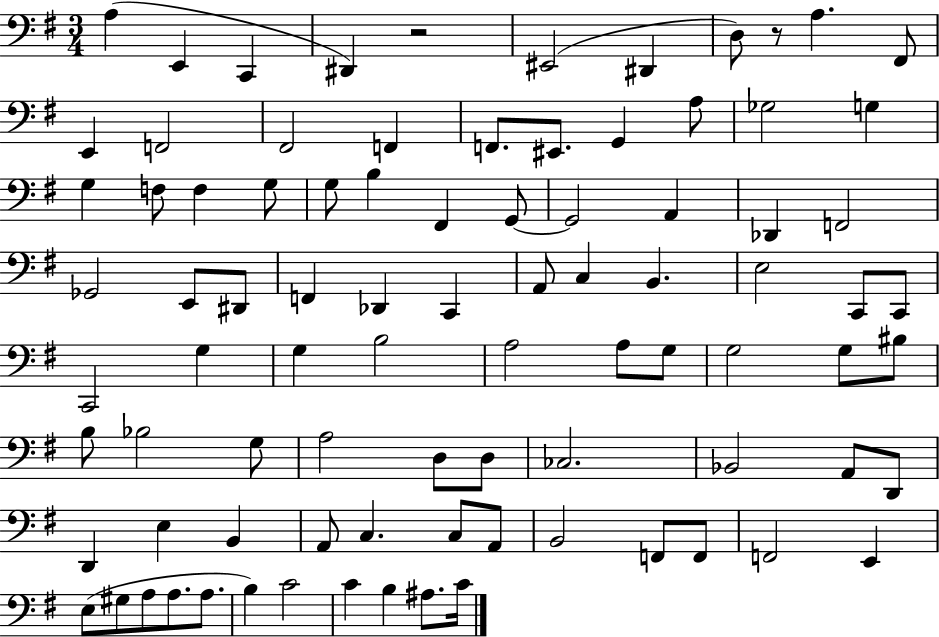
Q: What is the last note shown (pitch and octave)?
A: C4